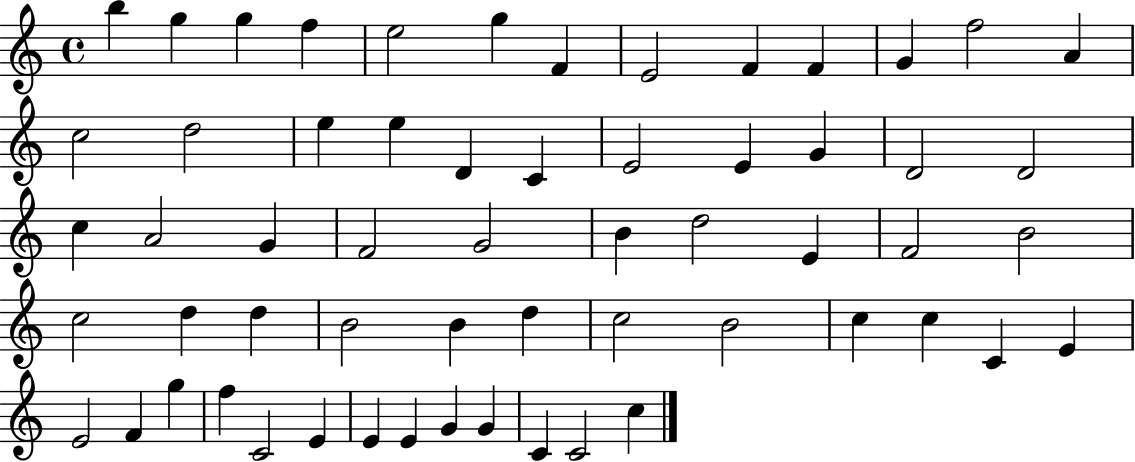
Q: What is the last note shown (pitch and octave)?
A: C5